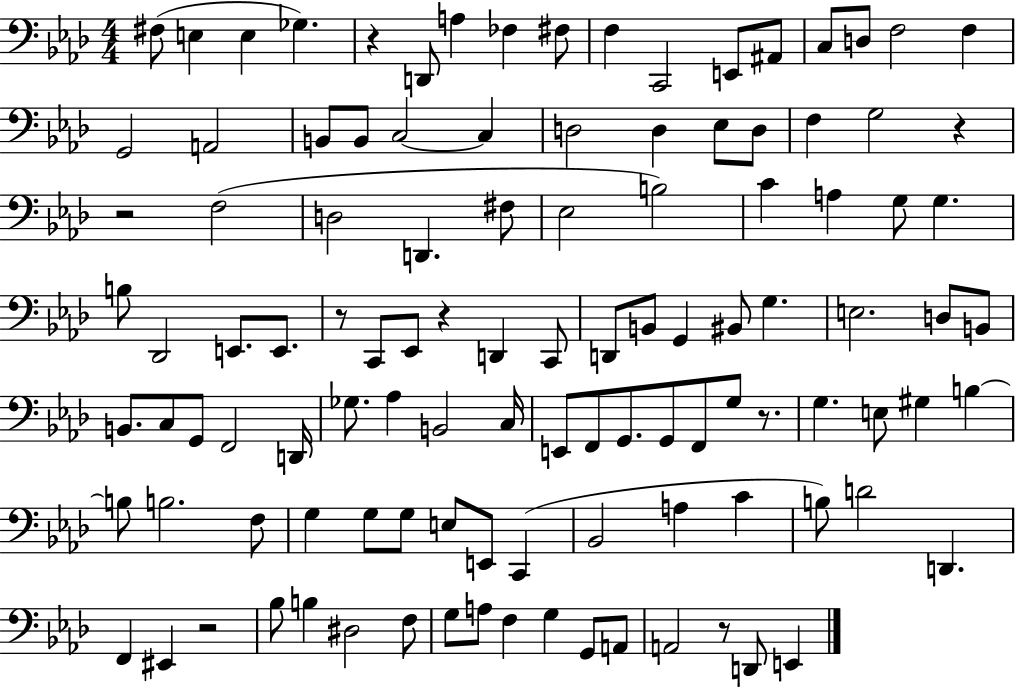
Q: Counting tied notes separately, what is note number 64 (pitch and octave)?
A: E2